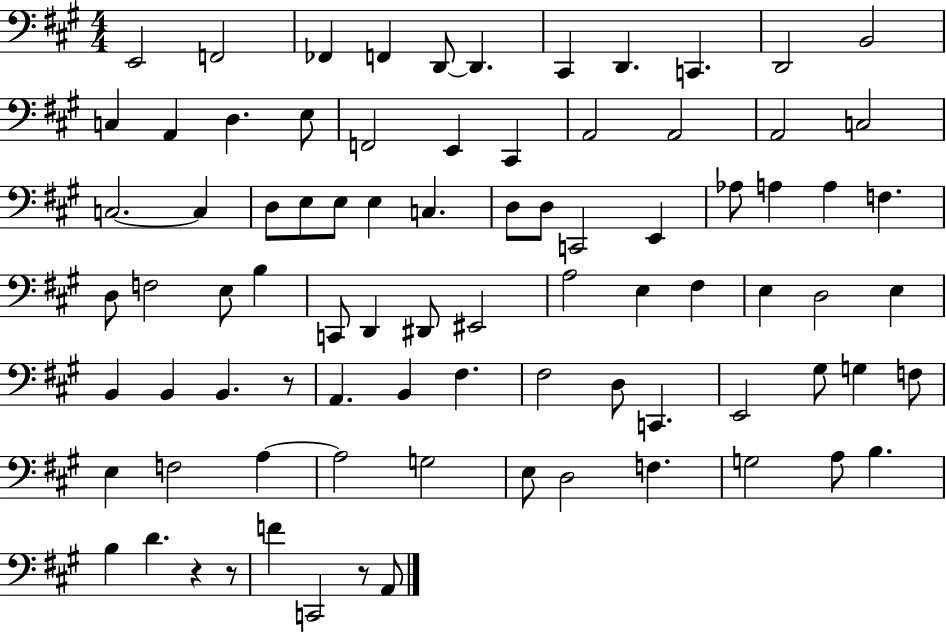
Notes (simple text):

E2/h F2/h Fb2/q F2/q D2/e D2/q. C#2/q D2/q. C2/q. D2/h B2/h C3/q A2/q D3/q. E3/e F2/h E2/q C#2/q A2/h A2/h A2/h C3/h C3/h. C3/q D3/e E3/e E3/e E3/q C3/q. D3/e D3/e C2/h E2/q Ab3/e A3/q A3/q F3/q. D3/e F3/h E3/e B3/q C2/e D2/q D#2/e E#2/h A3/h E3/q F#3/q E3/q D3/h E3/q B2/q B2/q B2/q. R/e A2/q. B2/q F#3/q. F#3/h D3/e C2/q. E2/h G#3/e G3/q F3/e E3/q F3/h A3/q A3/h G3/h E3/e D3/h F3/q. G3/h A3/e B3/q. B3/q D4/q. R/q R/e F4/q C2/h R/e A2/e